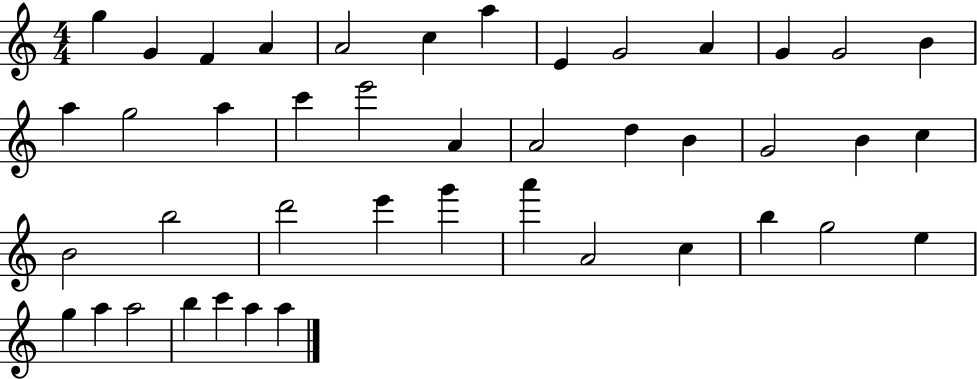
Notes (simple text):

G5/q G4/q F4/q A4/q A4/h C5/q A5/q E4/q G4/h A4/q G4/q G4/h B4/q A5/q G5/h A5/q C6/q E6/h A4/q A4/h D5/q B4/q G4/h B4/q C5/q B4/h B5/h D6/h E6/q G6/q A6/q A4/h C5/q B5/q G5/h E5/q G5/q A5/q A5/h B5/q C6/q A5/q A5/q